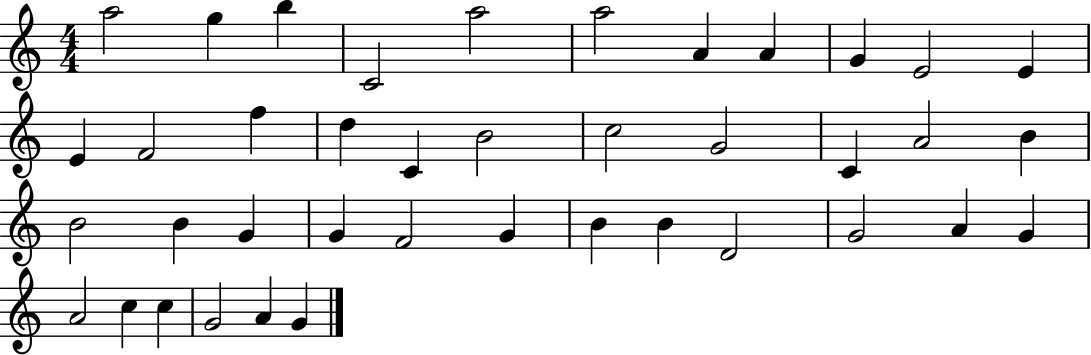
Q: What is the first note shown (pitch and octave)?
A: A5